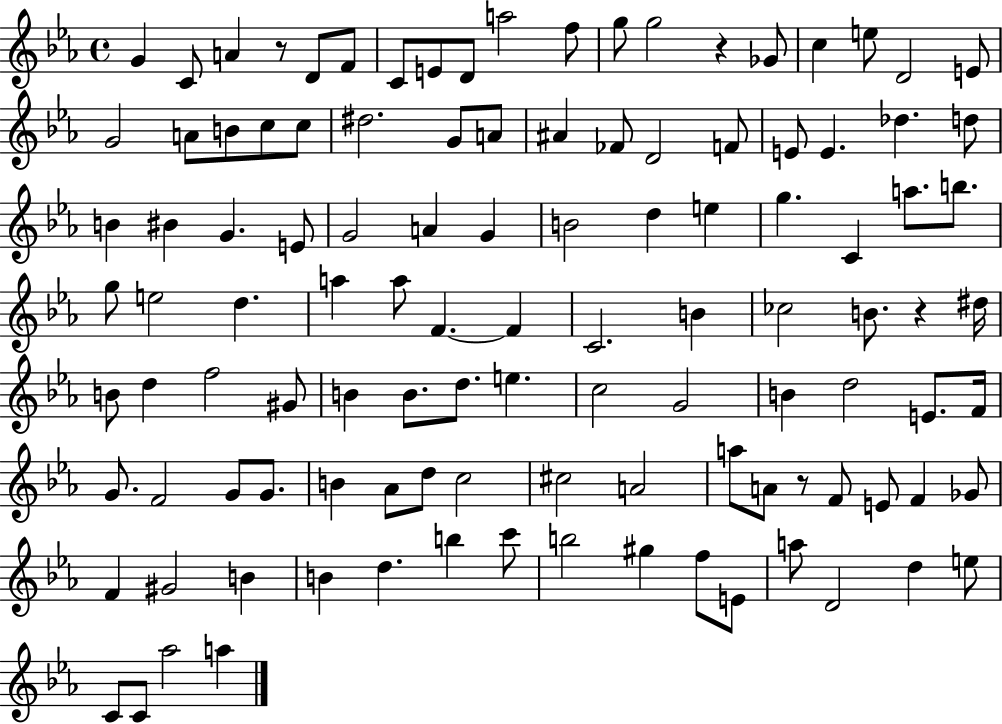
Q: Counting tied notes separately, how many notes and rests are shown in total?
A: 112